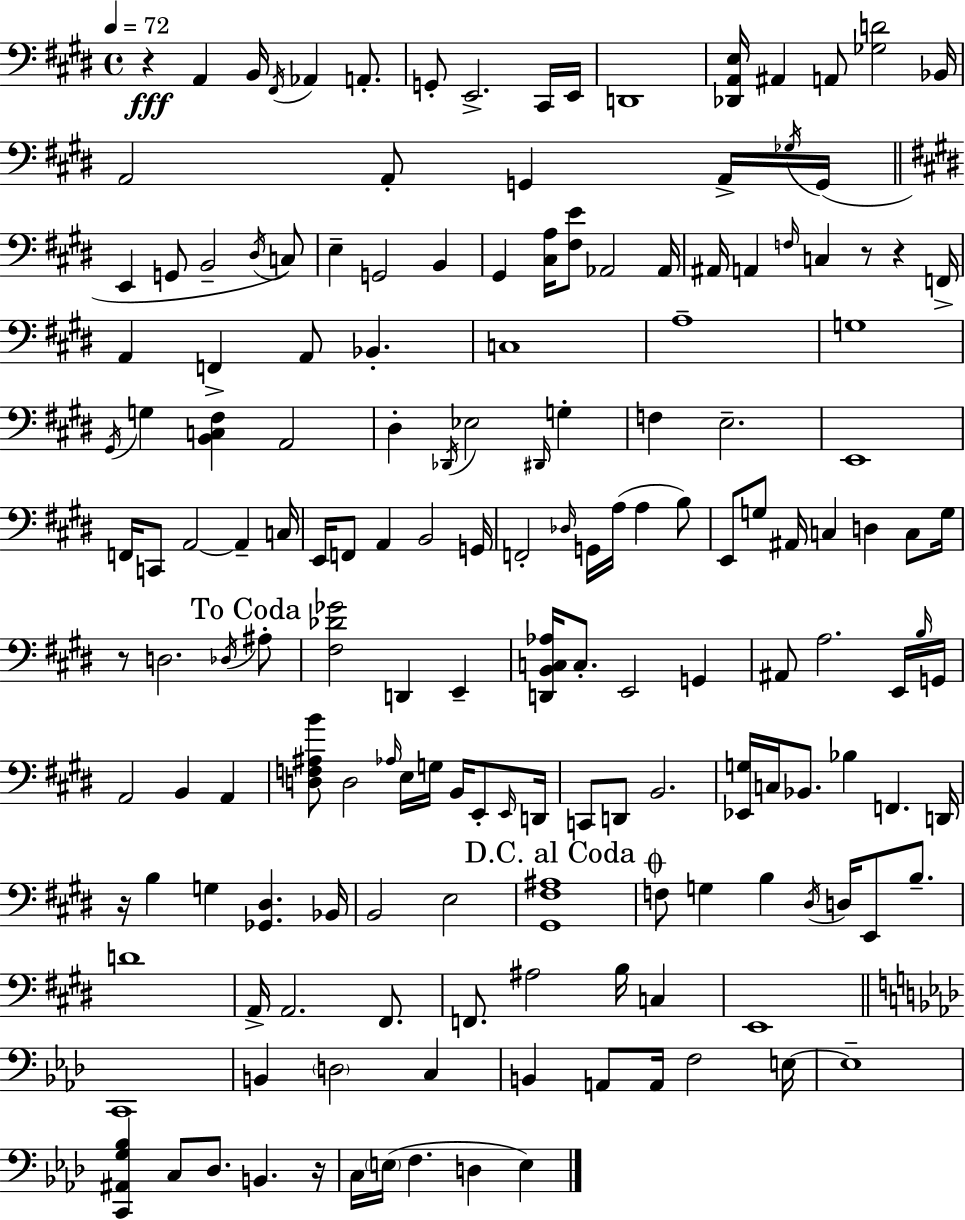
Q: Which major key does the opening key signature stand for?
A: E major